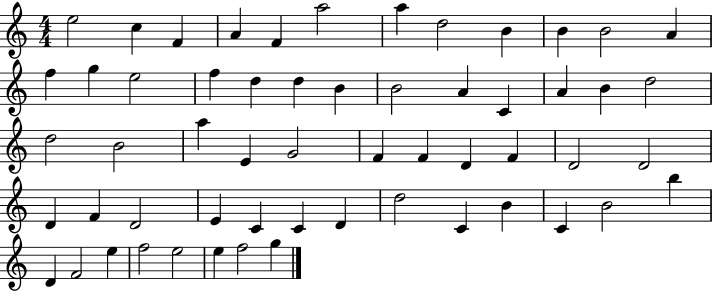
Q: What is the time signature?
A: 4/4